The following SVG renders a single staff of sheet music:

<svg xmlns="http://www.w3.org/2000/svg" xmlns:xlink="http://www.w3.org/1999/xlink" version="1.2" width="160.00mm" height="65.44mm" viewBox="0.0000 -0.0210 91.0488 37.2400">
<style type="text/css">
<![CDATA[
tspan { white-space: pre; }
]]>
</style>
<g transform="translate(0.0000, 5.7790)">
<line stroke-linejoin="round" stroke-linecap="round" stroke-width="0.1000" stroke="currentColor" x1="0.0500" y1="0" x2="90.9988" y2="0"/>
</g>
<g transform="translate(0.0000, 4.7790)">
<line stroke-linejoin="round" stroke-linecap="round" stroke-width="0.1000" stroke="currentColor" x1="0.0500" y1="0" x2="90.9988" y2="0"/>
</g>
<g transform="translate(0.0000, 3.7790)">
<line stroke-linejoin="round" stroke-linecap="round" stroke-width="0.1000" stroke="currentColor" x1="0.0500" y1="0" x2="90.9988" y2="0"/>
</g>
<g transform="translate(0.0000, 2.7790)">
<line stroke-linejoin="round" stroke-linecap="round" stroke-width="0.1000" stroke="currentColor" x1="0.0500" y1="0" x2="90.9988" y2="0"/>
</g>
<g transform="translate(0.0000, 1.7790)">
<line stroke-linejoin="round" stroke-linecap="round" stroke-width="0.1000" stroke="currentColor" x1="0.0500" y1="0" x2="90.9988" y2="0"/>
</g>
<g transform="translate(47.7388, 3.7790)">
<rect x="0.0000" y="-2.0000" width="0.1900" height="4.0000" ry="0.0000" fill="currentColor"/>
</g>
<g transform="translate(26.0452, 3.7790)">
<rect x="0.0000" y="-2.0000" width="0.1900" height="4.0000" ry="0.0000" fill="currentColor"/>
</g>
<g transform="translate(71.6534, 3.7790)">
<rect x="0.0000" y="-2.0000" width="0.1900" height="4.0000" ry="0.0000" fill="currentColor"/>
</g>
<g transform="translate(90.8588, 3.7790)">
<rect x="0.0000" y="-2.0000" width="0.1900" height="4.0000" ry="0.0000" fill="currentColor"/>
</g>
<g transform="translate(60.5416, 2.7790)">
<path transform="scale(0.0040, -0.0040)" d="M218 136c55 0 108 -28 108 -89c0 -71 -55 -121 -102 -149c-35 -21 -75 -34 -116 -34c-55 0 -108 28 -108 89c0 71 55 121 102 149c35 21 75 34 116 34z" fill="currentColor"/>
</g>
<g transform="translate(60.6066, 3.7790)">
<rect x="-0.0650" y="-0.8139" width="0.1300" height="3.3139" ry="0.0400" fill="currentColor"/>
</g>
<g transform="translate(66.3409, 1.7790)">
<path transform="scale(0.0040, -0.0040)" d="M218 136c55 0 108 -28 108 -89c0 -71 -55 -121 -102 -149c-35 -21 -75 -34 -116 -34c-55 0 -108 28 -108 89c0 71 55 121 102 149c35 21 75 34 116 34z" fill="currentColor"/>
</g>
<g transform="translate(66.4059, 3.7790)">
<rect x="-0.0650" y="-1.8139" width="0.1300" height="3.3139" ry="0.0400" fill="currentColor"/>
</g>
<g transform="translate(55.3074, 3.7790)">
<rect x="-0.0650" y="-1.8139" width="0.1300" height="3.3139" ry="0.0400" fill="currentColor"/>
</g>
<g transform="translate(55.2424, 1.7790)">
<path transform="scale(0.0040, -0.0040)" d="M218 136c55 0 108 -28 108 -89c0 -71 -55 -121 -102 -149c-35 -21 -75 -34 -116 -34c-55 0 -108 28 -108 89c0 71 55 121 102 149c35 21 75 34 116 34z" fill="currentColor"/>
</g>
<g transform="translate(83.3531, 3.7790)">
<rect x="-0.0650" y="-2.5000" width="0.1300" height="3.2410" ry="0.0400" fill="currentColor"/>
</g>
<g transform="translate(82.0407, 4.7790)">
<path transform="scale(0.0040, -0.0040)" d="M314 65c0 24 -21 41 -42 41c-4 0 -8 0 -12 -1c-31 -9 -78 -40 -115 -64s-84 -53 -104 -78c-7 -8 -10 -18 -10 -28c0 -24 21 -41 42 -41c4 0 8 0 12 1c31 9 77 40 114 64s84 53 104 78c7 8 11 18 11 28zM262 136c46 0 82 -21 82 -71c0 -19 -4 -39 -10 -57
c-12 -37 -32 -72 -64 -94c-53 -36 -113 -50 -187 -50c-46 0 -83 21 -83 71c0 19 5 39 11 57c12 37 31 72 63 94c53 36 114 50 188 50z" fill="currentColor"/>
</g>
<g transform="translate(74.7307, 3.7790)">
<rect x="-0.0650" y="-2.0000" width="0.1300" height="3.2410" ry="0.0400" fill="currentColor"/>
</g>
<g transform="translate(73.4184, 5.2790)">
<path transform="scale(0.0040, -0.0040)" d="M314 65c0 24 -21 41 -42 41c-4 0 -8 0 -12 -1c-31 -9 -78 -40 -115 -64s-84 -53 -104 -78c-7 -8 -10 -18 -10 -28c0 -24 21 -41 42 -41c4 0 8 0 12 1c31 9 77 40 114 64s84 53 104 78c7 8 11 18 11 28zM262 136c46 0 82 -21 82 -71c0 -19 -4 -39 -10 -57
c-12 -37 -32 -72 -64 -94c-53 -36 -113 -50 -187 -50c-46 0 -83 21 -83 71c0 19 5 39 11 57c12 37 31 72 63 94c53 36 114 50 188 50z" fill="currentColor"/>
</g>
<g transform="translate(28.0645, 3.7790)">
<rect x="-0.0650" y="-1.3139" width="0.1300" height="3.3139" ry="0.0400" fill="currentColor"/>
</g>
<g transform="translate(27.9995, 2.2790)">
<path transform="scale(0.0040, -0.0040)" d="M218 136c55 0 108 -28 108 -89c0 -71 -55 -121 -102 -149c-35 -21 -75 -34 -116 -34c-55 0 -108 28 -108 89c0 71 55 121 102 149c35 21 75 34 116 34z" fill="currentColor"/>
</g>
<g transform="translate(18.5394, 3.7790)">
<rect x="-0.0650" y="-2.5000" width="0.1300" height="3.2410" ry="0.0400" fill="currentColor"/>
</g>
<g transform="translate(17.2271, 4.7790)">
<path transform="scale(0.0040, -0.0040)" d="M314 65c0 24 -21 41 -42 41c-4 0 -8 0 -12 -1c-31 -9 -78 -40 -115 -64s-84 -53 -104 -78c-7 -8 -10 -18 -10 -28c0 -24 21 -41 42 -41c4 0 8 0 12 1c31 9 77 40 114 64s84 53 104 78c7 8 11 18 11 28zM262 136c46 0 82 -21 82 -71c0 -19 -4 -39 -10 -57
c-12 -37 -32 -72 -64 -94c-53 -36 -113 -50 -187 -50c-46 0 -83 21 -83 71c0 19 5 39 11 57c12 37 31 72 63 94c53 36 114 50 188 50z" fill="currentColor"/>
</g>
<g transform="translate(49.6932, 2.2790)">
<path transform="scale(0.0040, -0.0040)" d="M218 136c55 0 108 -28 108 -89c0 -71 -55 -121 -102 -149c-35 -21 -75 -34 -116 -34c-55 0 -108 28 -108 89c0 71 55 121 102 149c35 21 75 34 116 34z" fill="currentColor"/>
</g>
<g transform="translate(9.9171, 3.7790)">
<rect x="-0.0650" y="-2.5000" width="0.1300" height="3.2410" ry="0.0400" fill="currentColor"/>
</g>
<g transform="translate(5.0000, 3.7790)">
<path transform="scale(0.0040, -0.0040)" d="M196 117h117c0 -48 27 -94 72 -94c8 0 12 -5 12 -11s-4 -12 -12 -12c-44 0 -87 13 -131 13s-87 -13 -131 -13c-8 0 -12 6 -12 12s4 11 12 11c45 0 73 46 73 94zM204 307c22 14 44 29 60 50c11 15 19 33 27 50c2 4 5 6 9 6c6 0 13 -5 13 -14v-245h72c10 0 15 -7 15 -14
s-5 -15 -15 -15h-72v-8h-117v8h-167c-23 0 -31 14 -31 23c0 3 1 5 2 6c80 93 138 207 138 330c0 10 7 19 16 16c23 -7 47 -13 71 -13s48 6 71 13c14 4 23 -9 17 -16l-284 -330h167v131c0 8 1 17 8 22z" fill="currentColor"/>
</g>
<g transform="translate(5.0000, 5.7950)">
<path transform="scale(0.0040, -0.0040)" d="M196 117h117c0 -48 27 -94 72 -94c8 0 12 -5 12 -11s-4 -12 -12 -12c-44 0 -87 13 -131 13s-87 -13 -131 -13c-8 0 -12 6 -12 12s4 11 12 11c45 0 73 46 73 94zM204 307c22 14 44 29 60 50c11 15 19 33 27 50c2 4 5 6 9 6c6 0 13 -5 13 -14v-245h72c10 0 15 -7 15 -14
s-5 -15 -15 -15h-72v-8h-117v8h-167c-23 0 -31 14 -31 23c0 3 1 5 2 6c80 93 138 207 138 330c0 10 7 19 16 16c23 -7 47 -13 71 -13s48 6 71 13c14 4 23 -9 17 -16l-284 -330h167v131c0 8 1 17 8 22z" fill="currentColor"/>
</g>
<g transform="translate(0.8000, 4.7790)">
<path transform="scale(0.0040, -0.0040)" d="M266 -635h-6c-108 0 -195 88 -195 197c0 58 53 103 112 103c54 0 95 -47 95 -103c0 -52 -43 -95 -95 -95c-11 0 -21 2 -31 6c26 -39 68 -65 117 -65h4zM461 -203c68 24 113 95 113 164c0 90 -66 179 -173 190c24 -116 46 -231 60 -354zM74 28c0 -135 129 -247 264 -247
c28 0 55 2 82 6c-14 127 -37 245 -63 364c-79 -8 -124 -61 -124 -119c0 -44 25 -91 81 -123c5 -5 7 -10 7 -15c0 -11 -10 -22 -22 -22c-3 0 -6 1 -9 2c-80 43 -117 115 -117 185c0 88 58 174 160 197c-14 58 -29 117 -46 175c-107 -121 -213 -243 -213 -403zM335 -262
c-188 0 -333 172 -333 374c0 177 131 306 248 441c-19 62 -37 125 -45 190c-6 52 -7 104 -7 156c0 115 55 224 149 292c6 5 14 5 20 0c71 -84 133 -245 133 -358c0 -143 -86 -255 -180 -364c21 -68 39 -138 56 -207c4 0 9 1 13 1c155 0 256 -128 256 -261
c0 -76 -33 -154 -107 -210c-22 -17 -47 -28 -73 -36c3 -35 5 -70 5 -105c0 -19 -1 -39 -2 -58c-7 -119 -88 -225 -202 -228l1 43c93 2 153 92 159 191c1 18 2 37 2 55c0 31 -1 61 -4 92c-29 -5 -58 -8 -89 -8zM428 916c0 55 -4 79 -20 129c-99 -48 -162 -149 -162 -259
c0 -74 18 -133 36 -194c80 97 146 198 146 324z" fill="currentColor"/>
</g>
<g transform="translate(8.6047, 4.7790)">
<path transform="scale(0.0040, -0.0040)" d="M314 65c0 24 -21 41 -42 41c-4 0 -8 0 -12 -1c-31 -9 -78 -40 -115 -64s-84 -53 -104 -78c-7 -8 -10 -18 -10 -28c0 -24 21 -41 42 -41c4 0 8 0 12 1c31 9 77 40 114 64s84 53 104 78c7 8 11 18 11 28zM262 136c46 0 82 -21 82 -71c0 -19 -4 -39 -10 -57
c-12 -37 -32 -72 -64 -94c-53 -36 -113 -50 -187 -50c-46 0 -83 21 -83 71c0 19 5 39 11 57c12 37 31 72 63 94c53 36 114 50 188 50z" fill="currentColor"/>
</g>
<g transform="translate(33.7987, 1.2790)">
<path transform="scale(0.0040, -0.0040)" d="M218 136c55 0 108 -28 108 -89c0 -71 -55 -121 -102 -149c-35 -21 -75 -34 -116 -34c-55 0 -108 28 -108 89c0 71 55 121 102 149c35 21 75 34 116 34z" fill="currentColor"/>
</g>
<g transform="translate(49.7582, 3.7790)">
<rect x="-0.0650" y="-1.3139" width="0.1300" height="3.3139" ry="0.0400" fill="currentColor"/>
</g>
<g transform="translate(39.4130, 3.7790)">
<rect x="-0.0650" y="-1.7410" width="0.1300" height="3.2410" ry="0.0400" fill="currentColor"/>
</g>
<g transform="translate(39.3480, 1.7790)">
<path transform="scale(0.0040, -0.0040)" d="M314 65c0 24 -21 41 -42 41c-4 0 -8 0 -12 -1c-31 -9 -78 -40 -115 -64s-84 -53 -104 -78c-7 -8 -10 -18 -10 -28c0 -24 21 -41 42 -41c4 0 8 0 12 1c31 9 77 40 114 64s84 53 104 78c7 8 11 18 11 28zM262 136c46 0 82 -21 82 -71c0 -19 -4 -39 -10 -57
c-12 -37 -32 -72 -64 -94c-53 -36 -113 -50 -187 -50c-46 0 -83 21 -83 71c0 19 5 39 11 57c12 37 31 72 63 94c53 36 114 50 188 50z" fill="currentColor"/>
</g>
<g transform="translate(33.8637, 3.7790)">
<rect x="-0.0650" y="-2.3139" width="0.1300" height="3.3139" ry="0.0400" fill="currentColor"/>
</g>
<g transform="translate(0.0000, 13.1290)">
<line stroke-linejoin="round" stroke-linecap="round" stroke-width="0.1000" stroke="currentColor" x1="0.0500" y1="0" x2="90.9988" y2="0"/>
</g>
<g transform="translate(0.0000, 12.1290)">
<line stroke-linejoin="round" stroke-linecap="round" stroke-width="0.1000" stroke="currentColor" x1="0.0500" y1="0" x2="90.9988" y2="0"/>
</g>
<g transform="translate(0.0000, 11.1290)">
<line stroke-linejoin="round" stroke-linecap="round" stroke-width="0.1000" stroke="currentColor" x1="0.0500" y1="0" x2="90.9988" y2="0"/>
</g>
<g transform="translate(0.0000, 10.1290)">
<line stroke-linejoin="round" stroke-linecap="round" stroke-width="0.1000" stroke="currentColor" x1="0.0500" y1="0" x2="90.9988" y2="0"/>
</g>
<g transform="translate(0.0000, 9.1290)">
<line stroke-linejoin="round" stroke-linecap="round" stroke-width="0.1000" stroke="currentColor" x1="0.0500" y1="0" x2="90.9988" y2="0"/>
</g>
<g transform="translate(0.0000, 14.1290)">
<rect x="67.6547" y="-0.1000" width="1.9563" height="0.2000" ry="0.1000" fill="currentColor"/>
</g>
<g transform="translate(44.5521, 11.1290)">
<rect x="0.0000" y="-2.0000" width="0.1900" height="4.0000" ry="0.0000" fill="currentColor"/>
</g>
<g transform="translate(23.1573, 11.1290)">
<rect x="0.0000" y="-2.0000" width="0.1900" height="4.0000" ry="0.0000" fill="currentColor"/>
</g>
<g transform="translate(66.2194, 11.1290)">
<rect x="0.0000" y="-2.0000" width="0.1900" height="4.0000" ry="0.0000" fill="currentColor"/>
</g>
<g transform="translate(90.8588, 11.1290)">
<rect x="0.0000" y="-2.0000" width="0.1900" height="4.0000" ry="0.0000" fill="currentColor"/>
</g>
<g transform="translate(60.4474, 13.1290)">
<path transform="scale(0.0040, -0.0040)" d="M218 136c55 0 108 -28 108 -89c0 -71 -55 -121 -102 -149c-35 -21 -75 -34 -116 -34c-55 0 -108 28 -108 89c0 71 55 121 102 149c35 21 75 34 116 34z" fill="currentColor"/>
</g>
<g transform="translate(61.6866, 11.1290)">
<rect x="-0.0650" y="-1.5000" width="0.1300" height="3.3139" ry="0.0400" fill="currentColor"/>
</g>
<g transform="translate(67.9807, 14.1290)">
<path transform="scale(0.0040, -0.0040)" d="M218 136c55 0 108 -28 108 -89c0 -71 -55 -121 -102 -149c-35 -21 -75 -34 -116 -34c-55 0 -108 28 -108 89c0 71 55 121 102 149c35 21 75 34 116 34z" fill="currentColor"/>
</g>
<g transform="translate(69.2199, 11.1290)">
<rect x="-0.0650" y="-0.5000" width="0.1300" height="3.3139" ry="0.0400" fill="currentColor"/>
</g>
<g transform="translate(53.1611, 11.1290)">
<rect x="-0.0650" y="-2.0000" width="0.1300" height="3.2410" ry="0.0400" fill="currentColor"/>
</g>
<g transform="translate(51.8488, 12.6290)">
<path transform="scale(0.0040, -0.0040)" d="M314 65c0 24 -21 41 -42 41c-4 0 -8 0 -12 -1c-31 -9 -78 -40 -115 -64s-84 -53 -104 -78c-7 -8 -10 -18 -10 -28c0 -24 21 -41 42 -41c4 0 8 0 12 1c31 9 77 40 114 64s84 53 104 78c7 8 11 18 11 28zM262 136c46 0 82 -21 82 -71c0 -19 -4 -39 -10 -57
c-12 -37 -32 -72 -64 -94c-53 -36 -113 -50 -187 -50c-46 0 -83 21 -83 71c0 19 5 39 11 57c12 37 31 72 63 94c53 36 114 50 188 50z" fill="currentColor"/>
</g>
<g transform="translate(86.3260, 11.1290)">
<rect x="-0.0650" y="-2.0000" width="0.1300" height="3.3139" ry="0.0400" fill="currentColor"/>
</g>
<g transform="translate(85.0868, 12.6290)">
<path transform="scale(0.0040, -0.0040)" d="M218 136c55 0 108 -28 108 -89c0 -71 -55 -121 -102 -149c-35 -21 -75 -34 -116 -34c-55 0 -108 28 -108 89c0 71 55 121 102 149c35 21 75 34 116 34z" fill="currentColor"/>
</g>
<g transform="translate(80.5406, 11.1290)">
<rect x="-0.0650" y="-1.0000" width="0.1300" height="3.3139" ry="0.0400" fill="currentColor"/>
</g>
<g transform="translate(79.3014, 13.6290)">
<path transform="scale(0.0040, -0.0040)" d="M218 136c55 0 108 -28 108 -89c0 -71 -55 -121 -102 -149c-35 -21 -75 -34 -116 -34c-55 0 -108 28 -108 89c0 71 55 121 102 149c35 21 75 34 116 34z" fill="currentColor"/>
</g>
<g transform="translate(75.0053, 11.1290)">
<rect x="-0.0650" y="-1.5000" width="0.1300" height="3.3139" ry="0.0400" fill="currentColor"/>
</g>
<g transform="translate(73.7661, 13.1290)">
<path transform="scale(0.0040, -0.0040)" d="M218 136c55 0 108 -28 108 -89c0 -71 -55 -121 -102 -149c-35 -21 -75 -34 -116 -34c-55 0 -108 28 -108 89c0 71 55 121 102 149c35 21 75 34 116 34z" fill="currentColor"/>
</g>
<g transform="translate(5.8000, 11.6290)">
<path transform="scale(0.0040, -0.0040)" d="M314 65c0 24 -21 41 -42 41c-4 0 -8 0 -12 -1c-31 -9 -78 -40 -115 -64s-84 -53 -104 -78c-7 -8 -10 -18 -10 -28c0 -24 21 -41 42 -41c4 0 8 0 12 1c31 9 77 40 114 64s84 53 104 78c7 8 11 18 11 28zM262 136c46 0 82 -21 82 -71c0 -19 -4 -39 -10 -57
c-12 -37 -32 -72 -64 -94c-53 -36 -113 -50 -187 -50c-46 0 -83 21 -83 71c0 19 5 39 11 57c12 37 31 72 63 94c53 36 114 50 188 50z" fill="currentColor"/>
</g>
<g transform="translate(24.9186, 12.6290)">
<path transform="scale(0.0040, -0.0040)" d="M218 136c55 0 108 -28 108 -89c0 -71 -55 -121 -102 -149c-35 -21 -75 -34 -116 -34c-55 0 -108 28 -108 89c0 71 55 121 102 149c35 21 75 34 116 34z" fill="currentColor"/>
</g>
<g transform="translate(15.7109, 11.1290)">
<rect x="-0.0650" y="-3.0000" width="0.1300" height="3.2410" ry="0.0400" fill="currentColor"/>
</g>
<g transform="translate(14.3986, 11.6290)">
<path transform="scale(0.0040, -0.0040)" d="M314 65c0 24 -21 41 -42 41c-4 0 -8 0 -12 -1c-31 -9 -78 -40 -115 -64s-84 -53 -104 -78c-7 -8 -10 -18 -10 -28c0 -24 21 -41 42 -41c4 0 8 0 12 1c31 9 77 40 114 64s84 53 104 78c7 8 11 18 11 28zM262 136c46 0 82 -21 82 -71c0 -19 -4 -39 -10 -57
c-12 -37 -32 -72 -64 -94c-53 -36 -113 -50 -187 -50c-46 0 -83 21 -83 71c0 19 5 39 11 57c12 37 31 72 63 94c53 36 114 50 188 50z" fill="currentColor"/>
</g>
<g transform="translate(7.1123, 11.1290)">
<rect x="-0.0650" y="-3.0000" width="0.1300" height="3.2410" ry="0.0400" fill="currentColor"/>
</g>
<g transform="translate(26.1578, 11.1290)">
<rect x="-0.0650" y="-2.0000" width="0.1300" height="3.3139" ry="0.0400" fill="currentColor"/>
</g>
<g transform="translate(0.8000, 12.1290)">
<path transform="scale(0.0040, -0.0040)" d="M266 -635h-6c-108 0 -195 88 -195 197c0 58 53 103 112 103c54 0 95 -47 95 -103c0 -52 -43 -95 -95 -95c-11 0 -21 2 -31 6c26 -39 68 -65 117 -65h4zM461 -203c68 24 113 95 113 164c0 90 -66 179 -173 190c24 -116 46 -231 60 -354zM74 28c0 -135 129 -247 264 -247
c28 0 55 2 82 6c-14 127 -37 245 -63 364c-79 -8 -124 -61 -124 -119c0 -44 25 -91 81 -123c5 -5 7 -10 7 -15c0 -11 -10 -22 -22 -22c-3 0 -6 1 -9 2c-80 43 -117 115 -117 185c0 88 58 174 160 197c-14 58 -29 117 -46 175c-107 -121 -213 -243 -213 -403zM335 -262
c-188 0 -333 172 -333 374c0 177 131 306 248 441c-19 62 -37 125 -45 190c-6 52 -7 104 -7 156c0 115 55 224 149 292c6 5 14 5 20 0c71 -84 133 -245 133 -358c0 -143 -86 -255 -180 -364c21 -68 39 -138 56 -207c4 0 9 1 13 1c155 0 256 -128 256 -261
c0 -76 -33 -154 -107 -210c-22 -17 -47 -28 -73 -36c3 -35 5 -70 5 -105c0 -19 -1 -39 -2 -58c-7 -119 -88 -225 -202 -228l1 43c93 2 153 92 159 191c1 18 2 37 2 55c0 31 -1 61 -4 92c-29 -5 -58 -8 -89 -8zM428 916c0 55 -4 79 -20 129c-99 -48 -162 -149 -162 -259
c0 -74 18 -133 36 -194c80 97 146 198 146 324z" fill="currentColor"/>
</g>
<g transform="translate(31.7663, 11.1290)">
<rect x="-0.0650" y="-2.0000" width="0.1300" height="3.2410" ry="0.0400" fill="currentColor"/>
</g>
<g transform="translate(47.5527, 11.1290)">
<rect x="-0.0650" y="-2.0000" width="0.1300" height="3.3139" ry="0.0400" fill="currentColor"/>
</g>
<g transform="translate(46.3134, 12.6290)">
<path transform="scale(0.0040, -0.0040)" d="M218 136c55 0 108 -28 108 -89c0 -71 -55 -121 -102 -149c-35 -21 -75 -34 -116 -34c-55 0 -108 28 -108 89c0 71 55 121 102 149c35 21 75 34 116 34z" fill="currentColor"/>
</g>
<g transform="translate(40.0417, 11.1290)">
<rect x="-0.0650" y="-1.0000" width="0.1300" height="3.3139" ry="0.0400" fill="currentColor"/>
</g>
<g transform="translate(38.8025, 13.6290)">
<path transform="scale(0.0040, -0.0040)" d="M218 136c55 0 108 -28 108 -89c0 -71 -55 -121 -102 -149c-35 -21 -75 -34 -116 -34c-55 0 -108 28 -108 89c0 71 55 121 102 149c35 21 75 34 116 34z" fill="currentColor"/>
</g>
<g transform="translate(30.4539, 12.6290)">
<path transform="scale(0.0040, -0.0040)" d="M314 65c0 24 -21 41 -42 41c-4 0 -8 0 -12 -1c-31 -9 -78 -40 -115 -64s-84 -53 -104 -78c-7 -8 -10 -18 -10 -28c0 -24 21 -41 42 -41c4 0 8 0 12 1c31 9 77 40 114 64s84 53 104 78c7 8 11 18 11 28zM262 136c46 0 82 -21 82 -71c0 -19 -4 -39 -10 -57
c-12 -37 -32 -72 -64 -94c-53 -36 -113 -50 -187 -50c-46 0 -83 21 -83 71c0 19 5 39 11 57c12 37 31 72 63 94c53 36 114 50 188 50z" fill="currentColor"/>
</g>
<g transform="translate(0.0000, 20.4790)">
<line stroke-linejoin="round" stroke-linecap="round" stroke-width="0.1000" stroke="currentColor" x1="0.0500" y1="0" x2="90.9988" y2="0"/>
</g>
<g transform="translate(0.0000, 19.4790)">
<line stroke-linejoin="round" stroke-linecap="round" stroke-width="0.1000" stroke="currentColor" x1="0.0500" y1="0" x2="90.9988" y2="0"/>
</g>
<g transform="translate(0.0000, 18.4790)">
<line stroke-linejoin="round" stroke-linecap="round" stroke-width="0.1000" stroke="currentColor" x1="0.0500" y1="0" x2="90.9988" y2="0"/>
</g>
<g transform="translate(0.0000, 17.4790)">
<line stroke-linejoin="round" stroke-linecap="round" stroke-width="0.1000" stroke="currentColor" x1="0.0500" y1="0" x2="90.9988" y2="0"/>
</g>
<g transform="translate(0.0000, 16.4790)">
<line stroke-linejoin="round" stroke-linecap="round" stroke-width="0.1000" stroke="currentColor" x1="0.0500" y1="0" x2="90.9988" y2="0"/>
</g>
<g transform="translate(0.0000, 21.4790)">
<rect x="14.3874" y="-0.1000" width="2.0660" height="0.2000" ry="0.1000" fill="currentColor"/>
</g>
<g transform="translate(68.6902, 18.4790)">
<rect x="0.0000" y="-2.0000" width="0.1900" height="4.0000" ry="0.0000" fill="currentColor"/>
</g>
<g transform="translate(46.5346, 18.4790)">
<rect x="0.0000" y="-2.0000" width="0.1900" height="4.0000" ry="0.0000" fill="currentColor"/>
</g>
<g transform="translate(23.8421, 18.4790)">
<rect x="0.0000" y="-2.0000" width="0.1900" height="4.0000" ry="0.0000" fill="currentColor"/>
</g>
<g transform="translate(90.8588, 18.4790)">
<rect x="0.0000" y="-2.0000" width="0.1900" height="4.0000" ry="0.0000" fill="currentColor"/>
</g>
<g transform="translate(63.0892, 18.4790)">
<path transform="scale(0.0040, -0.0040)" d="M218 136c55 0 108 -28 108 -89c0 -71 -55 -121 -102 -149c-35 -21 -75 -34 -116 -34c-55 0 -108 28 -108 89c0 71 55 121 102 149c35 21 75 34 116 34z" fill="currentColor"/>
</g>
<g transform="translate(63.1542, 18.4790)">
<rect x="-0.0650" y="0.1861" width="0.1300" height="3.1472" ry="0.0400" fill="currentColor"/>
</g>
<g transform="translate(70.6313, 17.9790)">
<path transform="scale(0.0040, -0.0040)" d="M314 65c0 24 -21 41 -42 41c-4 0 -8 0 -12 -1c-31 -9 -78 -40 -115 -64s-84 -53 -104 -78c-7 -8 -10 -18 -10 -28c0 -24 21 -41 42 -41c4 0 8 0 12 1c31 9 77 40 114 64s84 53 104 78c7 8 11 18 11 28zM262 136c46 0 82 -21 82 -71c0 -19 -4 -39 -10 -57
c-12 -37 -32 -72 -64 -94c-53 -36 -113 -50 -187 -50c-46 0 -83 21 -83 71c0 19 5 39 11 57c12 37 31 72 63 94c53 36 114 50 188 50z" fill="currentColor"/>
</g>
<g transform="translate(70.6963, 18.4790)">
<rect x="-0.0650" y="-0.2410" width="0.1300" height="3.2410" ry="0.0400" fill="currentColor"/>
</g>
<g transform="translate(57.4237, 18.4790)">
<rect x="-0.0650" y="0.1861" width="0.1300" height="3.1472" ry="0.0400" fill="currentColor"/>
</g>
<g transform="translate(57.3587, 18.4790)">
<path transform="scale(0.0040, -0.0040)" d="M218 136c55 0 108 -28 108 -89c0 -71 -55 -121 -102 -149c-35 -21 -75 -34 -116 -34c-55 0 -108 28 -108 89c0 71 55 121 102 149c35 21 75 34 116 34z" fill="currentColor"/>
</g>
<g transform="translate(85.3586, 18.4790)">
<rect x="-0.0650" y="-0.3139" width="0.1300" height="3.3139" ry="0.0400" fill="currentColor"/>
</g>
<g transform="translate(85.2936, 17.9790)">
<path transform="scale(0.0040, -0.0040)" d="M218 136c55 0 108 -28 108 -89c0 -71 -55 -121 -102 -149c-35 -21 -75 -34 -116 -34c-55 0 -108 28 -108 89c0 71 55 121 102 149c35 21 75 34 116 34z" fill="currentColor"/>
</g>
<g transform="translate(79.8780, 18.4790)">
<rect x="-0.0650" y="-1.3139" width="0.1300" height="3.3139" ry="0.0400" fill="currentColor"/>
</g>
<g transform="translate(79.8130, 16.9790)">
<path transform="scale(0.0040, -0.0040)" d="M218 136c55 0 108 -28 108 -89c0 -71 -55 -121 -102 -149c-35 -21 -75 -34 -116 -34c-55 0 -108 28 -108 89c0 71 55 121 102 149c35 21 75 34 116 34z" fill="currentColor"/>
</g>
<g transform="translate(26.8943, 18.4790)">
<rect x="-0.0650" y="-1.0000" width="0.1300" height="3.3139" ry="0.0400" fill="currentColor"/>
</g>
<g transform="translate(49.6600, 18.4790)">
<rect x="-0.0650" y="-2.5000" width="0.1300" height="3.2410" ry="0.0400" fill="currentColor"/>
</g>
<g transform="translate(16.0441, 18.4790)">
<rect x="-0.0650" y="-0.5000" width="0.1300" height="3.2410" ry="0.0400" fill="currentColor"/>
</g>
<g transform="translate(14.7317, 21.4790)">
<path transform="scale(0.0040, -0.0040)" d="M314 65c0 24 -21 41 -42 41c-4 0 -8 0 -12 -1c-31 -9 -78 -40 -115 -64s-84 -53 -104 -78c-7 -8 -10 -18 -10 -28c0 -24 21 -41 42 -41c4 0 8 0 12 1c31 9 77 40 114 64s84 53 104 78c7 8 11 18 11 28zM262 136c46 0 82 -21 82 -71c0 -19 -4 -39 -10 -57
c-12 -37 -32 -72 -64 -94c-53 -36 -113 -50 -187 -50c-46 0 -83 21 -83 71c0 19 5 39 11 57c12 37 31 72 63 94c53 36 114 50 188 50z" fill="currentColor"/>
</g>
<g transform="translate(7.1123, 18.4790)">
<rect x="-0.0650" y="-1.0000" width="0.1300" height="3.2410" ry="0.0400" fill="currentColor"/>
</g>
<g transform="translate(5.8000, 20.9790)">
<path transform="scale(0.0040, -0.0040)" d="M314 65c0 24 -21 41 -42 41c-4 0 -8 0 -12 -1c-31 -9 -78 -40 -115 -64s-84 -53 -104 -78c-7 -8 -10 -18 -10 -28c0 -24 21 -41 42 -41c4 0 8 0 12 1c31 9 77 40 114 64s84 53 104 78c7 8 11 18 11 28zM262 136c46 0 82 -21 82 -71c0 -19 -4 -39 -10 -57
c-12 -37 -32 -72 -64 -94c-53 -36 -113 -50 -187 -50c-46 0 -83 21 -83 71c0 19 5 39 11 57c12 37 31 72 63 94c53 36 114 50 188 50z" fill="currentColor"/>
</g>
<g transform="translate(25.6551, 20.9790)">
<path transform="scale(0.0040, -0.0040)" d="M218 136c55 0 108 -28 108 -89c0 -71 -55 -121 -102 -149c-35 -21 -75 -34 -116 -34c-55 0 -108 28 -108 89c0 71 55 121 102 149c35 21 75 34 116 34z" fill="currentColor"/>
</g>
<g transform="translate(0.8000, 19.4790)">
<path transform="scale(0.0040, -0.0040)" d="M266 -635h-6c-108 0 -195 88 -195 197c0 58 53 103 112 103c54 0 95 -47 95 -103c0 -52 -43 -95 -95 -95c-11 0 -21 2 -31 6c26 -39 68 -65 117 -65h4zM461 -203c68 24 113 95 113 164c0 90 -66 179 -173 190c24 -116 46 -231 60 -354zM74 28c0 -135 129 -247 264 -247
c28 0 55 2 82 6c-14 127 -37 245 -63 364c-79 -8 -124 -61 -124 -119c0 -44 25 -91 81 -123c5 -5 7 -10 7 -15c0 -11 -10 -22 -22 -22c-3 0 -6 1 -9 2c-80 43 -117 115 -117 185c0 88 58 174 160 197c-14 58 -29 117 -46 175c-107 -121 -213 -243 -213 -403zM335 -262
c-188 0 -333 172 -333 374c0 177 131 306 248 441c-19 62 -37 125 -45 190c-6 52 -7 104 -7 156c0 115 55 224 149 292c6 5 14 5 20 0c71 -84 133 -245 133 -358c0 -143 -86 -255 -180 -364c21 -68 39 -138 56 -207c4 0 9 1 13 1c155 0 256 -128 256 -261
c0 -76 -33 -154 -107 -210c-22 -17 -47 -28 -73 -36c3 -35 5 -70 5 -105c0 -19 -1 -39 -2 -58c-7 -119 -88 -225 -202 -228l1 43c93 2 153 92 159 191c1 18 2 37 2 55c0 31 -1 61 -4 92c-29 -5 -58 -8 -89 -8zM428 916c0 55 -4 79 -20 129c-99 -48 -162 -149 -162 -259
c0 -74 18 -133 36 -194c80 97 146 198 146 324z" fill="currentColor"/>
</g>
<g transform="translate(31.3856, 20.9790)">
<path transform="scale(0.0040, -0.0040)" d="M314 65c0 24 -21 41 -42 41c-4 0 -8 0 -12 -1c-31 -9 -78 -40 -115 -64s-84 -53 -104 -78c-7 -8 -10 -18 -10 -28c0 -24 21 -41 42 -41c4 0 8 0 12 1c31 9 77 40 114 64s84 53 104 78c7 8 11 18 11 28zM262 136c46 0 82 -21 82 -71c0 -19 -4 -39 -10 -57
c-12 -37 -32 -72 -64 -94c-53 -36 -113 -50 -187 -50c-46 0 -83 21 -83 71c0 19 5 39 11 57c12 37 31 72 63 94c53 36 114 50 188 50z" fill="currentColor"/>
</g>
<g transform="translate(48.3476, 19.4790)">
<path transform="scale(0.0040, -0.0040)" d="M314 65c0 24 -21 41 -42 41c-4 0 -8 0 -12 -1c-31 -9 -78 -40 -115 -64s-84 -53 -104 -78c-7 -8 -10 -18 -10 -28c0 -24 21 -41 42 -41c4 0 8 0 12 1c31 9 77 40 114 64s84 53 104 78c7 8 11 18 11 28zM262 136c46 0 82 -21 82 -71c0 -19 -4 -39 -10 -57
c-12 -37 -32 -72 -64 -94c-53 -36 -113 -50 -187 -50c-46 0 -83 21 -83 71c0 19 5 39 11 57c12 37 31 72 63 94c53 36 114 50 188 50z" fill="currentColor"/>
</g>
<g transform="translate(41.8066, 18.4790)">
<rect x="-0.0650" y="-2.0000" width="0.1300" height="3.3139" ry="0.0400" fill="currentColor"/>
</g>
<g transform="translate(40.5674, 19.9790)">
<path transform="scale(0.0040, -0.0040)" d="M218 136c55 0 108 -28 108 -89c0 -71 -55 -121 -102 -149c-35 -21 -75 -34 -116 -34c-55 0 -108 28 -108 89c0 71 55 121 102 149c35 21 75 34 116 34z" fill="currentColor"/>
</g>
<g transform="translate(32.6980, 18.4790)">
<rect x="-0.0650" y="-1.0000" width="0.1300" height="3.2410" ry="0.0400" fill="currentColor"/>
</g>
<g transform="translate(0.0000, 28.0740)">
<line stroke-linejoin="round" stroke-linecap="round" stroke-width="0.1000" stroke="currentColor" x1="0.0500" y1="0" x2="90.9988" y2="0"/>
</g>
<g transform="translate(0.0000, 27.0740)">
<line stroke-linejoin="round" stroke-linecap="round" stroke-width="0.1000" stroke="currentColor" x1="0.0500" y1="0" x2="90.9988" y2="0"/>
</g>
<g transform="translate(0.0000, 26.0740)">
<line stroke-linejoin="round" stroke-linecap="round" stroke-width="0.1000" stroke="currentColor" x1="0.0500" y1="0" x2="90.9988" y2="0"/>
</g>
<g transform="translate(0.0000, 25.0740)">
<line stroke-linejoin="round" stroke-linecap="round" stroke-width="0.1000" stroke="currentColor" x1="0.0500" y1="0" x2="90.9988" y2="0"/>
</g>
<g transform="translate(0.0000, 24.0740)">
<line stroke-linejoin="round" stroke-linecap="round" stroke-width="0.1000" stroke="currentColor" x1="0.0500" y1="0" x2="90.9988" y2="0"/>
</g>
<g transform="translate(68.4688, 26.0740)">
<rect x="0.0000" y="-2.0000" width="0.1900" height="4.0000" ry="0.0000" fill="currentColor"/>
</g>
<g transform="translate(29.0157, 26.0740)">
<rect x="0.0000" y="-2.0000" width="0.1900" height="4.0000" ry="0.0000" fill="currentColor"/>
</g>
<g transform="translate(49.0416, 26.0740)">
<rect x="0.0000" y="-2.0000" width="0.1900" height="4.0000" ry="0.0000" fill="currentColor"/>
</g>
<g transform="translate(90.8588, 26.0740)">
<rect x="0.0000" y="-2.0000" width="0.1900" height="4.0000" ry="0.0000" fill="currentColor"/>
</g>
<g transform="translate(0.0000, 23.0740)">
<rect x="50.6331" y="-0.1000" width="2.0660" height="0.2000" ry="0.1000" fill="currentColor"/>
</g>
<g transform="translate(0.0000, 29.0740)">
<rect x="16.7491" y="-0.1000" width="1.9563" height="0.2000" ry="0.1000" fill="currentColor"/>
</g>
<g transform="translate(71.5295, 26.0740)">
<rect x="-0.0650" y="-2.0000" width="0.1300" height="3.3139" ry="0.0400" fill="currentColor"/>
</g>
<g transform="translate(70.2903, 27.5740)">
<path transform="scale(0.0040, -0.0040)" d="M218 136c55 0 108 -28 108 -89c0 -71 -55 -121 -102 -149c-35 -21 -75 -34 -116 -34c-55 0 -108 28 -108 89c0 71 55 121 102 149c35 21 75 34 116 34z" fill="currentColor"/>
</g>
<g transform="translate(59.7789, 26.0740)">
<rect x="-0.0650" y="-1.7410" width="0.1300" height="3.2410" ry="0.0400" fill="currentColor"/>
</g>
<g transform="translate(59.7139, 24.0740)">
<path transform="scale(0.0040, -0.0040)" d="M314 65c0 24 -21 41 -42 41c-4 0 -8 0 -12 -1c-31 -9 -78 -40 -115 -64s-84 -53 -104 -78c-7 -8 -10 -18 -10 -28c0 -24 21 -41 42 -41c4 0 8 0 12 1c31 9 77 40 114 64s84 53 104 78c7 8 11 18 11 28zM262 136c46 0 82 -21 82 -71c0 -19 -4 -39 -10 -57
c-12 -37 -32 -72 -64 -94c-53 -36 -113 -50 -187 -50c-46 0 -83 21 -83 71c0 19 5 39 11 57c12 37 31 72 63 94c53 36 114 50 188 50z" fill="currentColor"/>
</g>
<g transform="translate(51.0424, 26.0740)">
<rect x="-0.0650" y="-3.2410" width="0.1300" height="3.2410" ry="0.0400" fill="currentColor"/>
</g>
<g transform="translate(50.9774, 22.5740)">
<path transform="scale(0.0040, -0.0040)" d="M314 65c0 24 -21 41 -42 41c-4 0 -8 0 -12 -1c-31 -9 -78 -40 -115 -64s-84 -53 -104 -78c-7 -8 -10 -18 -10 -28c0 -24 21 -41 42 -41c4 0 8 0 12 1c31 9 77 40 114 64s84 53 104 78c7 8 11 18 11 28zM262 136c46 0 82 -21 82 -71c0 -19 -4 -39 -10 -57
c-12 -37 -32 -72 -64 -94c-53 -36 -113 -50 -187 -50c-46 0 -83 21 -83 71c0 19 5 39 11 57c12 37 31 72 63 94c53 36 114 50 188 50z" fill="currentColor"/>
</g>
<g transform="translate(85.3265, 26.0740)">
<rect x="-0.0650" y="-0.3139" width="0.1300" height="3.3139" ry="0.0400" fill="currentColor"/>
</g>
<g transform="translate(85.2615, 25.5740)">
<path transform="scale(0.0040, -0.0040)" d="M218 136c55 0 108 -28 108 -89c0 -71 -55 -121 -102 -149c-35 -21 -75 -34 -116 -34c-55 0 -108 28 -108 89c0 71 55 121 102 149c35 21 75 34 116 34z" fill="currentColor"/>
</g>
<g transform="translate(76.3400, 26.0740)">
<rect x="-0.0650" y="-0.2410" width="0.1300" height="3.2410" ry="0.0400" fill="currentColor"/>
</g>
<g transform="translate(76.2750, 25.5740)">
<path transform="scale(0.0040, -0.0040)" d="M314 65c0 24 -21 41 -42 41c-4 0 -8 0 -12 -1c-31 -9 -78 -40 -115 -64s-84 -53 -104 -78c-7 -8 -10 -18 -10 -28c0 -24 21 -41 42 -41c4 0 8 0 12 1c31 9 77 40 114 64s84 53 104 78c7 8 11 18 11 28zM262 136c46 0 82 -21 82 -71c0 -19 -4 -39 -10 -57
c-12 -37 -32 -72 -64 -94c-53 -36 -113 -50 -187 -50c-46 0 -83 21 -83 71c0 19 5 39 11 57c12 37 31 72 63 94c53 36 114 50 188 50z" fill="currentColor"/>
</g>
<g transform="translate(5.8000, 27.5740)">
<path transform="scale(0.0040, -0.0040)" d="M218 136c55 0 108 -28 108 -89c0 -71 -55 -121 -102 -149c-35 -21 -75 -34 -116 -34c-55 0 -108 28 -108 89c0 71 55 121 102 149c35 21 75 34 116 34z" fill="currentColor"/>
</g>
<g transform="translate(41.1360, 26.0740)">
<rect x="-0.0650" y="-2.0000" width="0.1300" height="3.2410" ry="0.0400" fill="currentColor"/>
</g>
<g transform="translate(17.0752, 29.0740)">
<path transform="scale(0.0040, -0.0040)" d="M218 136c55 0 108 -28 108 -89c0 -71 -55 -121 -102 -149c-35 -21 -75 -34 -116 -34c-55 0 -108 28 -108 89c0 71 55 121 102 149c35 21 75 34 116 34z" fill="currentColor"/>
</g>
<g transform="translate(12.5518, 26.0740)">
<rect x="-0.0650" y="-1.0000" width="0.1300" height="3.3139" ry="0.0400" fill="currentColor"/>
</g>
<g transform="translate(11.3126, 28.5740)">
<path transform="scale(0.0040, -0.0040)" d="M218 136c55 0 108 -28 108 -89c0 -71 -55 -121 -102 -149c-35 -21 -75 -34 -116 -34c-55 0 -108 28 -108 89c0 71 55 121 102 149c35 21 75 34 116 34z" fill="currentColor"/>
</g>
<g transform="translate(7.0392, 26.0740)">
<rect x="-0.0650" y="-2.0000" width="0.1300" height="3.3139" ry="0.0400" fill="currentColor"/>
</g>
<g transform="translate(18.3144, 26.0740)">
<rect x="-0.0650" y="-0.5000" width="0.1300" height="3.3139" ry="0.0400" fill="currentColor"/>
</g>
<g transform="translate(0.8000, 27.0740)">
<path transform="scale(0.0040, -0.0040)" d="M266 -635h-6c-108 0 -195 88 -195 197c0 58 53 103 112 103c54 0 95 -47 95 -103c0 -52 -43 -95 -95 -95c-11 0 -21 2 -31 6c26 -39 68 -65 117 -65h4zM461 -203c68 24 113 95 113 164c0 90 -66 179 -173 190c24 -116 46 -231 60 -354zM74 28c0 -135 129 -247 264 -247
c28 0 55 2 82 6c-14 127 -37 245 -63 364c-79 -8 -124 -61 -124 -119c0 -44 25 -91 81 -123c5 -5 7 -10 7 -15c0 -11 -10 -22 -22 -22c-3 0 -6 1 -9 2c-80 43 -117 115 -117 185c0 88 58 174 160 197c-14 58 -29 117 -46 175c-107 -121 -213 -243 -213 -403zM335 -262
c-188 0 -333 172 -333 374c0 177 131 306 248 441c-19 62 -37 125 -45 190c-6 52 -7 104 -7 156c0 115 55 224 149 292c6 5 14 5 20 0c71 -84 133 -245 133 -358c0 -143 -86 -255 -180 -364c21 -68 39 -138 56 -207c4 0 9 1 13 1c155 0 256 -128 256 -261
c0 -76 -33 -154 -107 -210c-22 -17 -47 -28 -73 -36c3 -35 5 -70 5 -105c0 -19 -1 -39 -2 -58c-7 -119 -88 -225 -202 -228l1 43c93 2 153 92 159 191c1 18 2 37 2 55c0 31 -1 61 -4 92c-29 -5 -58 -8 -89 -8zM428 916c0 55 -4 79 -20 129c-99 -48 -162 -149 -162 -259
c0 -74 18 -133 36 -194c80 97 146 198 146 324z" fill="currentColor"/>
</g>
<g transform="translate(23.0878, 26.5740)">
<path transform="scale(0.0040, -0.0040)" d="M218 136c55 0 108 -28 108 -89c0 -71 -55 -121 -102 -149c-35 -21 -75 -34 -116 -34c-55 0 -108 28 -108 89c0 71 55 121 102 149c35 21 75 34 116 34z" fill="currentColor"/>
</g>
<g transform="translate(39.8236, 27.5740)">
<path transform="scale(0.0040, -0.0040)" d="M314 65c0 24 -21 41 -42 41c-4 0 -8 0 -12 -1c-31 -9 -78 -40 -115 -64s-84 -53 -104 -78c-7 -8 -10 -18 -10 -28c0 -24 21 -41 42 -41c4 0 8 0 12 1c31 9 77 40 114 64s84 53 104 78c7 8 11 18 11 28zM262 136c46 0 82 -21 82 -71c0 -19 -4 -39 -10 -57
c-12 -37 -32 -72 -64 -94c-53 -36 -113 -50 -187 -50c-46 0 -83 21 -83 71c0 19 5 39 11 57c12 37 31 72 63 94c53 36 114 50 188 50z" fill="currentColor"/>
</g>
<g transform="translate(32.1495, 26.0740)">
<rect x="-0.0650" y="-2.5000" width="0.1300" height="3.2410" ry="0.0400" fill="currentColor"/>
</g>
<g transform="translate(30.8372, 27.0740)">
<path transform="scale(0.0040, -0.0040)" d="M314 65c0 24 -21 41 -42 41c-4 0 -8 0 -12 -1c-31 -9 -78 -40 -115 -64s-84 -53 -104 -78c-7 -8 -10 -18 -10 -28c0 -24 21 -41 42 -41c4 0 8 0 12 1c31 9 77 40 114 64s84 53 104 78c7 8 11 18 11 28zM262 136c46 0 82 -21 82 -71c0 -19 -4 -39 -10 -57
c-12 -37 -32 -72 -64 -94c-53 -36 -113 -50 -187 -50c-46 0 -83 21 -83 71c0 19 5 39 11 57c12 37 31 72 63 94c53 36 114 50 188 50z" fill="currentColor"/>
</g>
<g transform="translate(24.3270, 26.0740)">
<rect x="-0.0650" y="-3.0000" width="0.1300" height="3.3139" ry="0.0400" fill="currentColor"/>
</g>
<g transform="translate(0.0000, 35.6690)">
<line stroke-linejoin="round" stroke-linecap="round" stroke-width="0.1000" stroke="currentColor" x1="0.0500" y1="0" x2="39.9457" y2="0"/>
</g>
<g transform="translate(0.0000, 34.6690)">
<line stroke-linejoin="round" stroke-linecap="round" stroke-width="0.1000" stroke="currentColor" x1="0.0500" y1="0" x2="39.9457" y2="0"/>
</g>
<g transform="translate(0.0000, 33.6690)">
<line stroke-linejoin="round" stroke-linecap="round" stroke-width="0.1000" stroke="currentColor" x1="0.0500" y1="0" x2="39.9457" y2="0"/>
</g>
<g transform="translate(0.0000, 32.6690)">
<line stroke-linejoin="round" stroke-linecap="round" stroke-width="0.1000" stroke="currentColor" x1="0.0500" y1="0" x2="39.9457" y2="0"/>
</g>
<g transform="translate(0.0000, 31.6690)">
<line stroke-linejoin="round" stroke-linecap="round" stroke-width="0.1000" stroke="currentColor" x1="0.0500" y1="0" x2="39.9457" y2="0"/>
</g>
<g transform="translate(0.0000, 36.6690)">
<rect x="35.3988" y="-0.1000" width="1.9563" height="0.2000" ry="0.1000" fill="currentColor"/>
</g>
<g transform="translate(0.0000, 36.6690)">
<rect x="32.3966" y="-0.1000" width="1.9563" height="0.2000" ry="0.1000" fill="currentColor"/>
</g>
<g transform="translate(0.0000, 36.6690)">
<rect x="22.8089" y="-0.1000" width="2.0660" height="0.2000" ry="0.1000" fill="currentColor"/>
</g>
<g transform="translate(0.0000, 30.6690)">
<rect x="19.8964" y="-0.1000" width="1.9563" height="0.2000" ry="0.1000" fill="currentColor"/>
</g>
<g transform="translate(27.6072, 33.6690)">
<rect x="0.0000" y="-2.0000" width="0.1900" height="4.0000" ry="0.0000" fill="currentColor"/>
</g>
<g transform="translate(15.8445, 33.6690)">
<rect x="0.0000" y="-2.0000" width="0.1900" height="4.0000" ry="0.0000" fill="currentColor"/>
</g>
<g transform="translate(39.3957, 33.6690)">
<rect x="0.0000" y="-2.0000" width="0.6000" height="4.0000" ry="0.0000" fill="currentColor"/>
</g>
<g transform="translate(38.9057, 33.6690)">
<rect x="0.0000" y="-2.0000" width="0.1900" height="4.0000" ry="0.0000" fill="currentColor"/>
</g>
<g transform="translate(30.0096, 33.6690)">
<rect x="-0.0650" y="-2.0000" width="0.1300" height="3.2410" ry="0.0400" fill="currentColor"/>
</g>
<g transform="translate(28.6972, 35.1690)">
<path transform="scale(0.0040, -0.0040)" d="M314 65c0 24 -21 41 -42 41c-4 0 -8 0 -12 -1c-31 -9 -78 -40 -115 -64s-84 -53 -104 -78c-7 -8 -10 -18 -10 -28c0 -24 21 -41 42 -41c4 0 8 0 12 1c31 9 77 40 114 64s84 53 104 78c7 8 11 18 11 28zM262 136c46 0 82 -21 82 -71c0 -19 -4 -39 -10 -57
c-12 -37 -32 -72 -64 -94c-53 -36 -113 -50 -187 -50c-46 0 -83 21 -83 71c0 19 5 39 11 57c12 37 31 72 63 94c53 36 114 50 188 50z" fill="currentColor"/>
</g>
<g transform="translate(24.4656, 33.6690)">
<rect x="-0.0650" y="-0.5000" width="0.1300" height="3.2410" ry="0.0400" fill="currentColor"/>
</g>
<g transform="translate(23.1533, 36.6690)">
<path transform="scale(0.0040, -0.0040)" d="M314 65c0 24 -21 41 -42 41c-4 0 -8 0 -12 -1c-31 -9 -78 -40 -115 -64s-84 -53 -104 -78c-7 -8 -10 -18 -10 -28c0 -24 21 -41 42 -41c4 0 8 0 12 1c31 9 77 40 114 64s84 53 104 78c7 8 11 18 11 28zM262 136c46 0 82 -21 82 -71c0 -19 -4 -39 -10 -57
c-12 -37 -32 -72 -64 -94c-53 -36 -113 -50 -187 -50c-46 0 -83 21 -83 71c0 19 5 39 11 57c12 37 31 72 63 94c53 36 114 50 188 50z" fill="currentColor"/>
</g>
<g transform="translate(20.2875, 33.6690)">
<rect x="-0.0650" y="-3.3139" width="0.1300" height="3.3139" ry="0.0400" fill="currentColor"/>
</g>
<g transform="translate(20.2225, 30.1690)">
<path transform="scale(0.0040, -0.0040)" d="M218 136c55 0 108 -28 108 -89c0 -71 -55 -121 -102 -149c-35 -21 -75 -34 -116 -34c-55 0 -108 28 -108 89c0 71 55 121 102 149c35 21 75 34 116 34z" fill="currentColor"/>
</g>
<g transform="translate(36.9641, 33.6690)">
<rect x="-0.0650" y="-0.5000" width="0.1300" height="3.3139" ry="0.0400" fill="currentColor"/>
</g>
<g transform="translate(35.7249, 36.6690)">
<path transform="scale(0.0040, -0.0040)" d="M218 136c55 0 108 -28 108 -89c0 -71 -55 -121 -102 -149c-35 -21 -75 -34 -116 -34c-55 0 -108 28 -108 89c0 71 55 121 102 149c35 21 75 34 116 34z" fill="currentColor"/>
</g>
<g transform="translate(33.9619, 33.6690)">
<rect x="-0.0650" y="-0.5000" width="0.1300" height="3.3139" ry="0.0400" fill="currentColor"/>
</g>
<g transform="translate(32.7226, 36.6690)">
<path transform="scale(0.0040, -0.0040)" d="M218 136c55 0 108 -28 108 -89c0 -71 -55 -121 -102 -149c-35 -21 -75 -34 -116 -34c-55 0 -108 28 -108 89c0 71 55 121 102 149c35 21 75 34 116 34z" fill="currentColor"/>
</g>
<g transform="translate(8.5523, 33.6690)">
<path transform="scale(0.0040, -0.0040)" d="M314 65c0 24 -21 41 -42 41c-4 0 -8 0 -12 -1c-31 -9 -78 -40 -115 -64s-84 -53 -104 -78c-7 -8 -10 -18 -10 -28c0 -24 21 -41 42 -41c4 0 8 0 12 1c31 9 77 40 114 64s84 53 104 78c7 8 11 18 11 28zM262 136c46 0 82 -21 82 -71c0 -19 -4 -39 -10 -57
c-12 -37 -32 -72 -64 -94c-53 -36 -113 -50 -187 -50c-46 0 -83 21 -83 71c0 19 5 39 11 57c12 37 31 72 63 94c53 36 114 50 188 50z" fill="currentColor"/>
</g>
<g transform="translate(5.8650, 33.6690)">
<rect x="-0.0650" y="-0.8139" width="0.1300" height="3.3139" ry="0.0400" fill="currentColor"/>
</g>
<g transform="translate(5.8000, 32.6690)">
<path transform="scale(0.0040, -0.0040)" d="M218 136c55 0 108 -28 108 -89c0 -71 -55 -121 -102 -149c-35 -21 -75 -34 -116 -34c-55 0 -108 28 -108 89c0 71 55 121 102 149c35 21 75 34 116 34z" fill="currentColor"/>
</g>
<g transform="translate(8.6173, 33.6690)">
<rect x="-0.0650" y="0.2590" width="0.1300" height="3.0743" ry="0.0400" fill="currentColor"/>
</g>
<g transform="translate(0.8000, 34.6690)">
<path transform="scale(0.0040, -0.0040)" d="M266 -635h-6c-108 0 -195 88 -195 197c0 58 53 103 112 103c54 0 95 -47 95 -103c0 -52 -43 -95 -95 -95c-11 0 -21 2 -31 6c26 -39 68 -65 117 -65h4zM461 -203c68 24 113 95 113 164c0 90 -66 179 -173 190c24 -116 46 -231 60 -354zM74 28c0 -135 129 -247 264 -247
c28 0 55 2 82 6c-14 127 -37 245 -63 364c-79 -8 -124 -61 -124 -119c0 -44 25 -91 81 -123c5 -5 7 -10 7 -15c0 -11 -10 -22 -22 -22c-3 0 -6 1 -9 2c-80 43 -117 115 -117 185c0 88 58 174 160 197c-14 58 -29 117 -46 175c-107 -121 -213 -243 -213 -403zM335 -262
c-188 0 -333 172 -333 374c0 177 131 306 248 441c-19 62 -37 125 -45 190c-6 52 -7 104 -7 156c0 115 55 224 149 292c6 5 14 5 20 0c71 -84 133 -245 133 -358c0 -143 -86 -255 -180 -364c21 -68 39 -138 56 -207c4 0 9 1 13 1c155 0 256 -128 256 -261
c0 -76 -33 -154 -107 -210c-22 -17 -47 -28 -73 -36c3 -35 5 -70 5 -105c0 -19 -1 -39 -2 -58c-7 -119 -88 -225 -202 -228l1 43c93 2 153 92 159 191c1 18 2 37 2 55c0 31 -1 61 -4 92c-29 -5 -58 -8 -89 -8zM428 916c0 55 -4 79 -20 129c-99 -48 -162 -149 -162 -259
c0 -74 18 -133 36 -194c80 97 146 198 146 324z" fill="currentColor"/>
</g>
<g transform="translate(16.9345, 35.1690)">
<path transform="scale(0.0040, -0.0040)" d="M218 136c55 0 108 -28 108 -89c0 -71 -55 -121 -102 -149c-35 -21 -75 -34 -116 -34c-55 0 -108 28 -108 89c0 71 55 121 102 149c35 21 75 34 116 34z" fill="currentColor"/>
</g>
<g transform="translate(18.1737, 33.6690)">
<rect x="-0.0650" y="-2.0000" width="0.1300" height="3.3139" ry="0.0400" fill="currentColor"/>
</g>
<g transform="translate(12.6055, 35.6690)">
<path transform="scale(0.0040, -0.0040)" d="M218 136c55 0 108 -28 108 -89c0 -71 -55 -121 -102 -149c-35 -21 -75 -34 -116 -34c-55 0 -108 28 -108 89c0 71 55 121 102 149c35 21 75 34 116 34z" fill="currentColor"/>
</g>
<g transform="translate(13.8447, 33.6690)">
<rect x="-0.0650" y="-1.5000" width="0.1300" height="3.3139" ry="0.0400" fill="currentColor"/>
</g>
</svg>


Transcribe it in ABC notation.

X:1
T:
M:4/4
L:1/8
K:C
G4 G4 | e2 g2 f4 | e2 f2 d2 f2 | F4 G4 |
A4 A4 | F2 F4 D2 | F2 F4 E2 | C2 E2 D2 F2 |
D4 C4 | D2 D4 F2 | G4 B2 B2 | c4 e2 c2 |
F2 D2 C2 A2 | G4 F4 | b4 f4 | F2 c4 c2 |
d2 B4 E2 | F2 b2 C4 | F4 C2 C2 |]